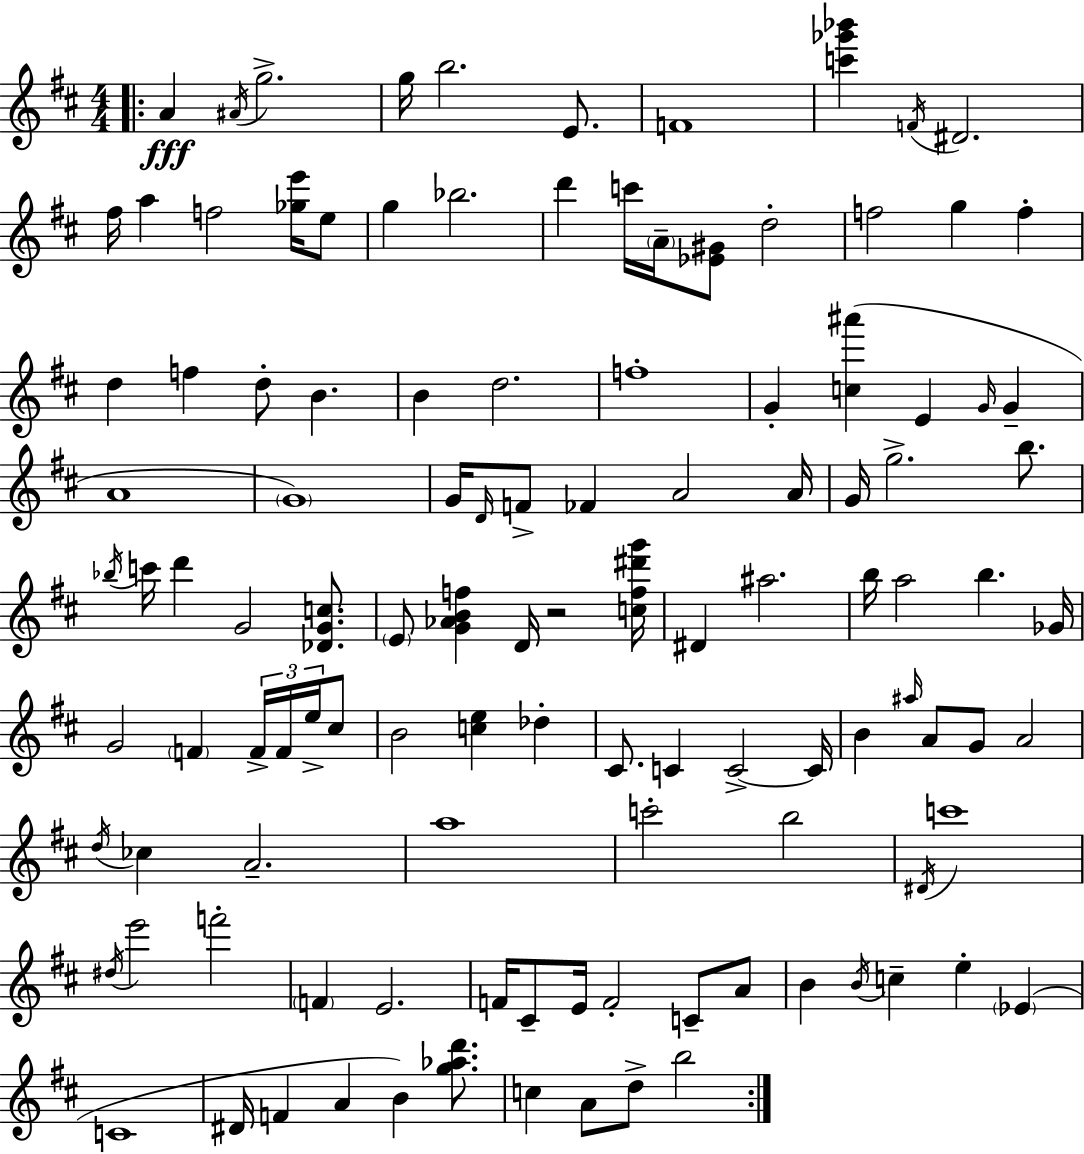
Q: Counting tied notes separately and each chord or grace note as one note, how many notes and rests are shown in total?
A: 116